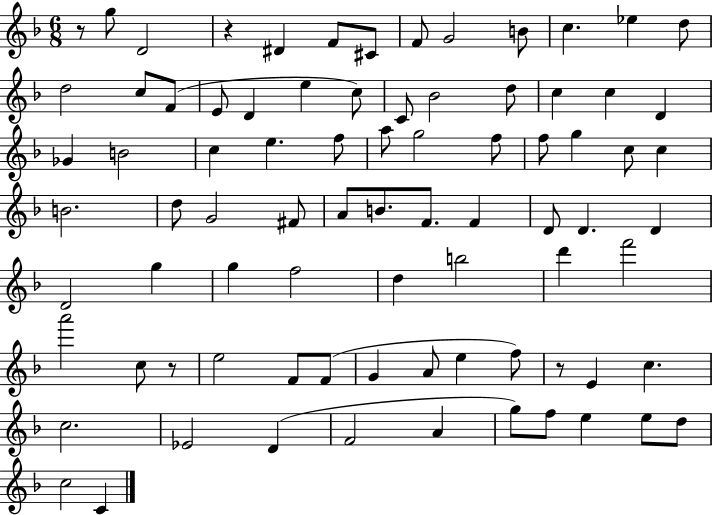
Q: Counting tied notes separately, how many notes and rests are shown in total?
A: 82